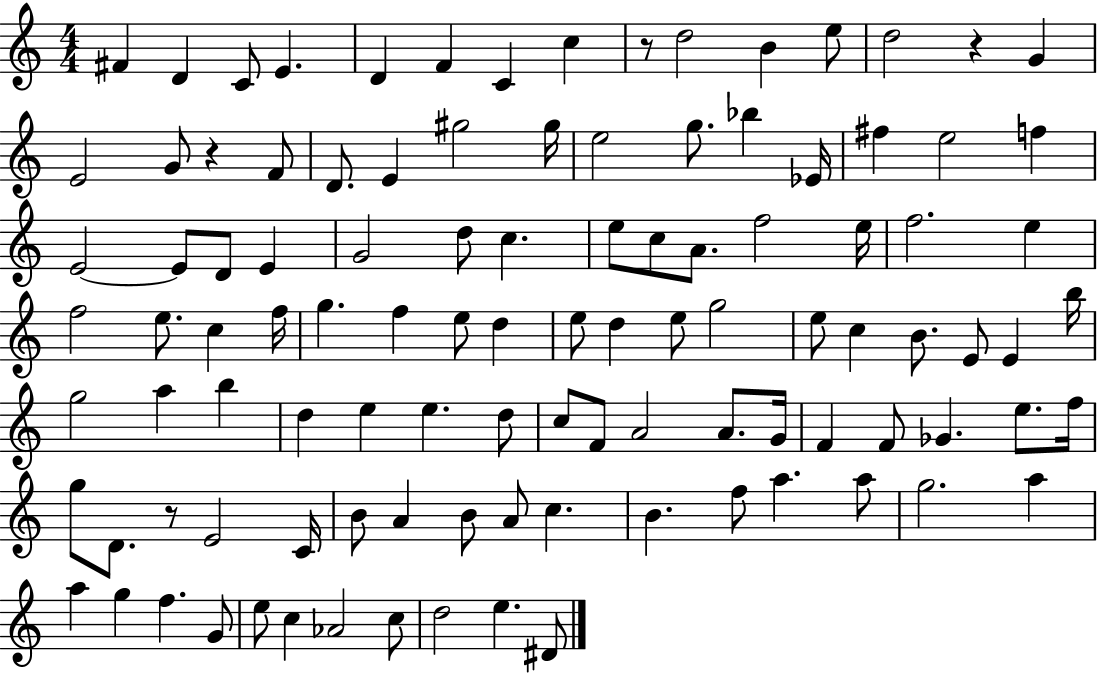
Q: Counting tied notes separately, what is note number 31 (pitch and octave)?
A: E4